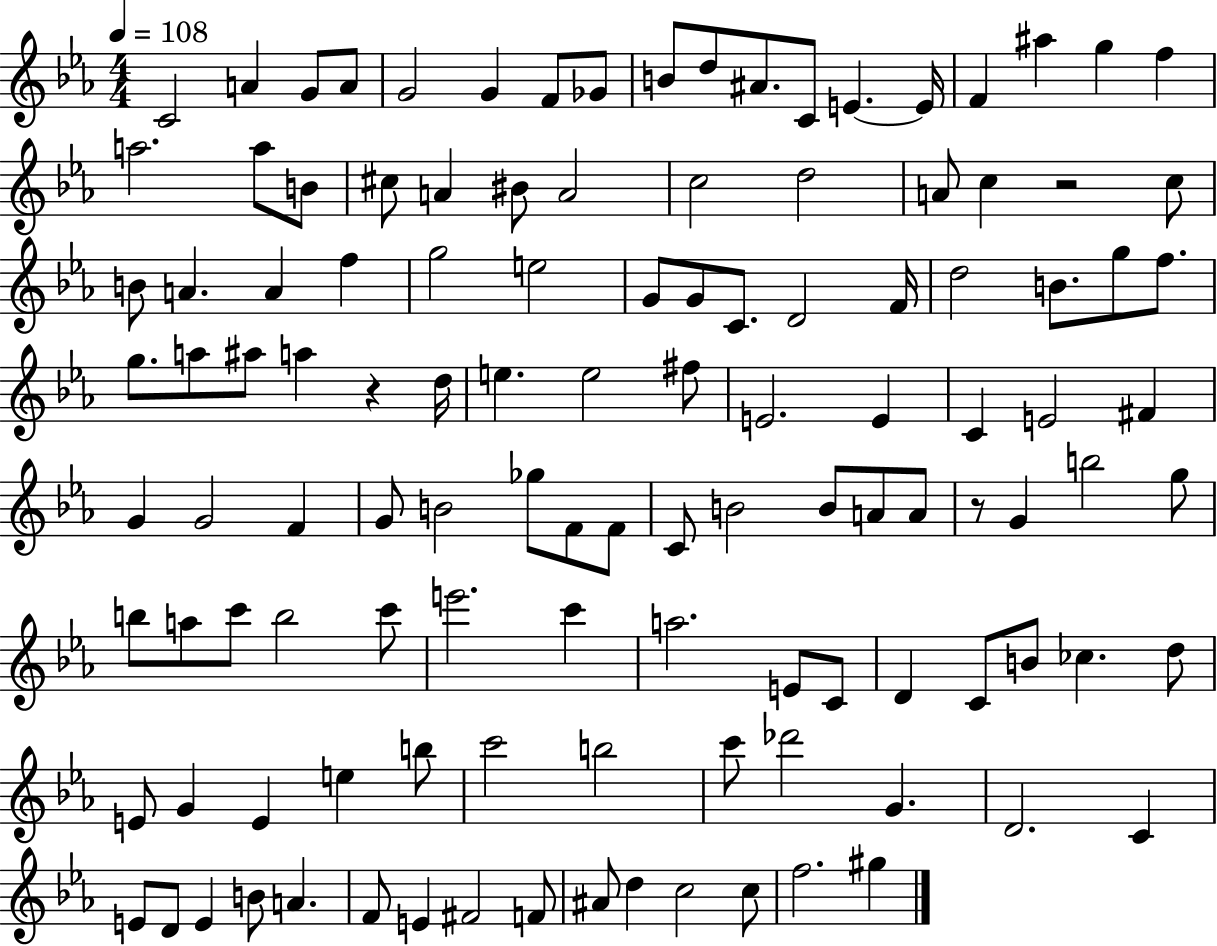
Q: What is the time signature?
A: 4/4